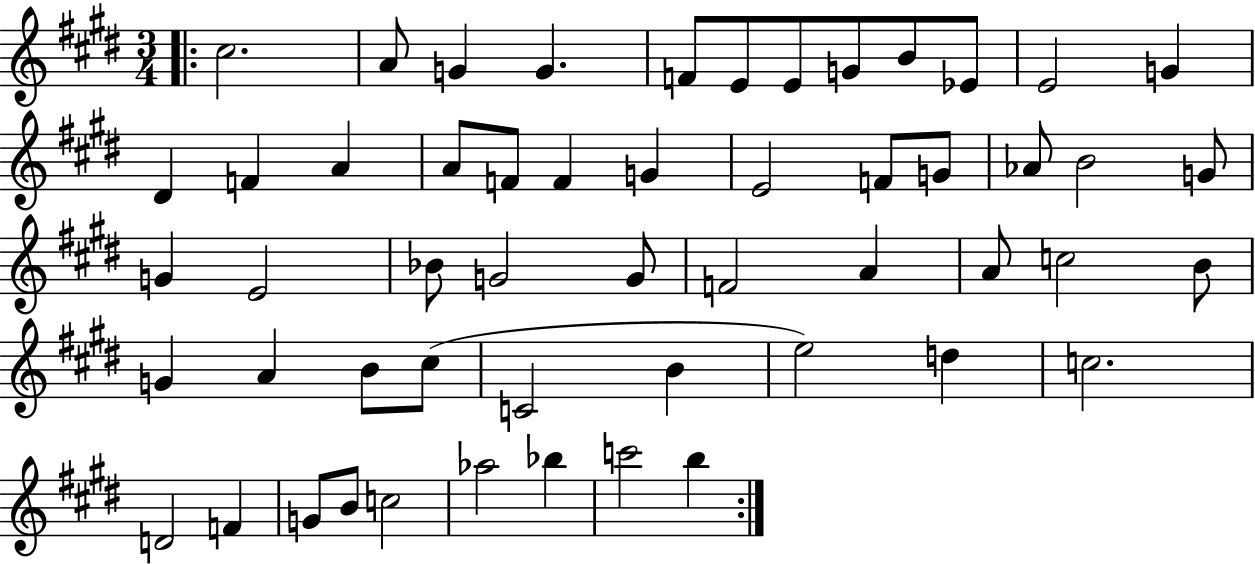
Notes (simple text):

C#5/h. A4/e G4/q G4/q. F4/e E4/e E4/e G4/e B4/e Eb4/e E4/h G4/q D#4/q F4/q A4/q A4/e F4/e F4/q G4/q E4/h F4/e G4/e Ab4/e B4/h G4/e G4/q E4/h Bb4/e G4/h G4/e F4/h A4/q A4/e C5/h B4/e G4/q A4/q B4/e C#5/e C4/h B4/q E5/h D5/q C5/h. D4/h F4/q G4/e B4/e C5/h Ab5/h Bb5/q C6/h B5/q